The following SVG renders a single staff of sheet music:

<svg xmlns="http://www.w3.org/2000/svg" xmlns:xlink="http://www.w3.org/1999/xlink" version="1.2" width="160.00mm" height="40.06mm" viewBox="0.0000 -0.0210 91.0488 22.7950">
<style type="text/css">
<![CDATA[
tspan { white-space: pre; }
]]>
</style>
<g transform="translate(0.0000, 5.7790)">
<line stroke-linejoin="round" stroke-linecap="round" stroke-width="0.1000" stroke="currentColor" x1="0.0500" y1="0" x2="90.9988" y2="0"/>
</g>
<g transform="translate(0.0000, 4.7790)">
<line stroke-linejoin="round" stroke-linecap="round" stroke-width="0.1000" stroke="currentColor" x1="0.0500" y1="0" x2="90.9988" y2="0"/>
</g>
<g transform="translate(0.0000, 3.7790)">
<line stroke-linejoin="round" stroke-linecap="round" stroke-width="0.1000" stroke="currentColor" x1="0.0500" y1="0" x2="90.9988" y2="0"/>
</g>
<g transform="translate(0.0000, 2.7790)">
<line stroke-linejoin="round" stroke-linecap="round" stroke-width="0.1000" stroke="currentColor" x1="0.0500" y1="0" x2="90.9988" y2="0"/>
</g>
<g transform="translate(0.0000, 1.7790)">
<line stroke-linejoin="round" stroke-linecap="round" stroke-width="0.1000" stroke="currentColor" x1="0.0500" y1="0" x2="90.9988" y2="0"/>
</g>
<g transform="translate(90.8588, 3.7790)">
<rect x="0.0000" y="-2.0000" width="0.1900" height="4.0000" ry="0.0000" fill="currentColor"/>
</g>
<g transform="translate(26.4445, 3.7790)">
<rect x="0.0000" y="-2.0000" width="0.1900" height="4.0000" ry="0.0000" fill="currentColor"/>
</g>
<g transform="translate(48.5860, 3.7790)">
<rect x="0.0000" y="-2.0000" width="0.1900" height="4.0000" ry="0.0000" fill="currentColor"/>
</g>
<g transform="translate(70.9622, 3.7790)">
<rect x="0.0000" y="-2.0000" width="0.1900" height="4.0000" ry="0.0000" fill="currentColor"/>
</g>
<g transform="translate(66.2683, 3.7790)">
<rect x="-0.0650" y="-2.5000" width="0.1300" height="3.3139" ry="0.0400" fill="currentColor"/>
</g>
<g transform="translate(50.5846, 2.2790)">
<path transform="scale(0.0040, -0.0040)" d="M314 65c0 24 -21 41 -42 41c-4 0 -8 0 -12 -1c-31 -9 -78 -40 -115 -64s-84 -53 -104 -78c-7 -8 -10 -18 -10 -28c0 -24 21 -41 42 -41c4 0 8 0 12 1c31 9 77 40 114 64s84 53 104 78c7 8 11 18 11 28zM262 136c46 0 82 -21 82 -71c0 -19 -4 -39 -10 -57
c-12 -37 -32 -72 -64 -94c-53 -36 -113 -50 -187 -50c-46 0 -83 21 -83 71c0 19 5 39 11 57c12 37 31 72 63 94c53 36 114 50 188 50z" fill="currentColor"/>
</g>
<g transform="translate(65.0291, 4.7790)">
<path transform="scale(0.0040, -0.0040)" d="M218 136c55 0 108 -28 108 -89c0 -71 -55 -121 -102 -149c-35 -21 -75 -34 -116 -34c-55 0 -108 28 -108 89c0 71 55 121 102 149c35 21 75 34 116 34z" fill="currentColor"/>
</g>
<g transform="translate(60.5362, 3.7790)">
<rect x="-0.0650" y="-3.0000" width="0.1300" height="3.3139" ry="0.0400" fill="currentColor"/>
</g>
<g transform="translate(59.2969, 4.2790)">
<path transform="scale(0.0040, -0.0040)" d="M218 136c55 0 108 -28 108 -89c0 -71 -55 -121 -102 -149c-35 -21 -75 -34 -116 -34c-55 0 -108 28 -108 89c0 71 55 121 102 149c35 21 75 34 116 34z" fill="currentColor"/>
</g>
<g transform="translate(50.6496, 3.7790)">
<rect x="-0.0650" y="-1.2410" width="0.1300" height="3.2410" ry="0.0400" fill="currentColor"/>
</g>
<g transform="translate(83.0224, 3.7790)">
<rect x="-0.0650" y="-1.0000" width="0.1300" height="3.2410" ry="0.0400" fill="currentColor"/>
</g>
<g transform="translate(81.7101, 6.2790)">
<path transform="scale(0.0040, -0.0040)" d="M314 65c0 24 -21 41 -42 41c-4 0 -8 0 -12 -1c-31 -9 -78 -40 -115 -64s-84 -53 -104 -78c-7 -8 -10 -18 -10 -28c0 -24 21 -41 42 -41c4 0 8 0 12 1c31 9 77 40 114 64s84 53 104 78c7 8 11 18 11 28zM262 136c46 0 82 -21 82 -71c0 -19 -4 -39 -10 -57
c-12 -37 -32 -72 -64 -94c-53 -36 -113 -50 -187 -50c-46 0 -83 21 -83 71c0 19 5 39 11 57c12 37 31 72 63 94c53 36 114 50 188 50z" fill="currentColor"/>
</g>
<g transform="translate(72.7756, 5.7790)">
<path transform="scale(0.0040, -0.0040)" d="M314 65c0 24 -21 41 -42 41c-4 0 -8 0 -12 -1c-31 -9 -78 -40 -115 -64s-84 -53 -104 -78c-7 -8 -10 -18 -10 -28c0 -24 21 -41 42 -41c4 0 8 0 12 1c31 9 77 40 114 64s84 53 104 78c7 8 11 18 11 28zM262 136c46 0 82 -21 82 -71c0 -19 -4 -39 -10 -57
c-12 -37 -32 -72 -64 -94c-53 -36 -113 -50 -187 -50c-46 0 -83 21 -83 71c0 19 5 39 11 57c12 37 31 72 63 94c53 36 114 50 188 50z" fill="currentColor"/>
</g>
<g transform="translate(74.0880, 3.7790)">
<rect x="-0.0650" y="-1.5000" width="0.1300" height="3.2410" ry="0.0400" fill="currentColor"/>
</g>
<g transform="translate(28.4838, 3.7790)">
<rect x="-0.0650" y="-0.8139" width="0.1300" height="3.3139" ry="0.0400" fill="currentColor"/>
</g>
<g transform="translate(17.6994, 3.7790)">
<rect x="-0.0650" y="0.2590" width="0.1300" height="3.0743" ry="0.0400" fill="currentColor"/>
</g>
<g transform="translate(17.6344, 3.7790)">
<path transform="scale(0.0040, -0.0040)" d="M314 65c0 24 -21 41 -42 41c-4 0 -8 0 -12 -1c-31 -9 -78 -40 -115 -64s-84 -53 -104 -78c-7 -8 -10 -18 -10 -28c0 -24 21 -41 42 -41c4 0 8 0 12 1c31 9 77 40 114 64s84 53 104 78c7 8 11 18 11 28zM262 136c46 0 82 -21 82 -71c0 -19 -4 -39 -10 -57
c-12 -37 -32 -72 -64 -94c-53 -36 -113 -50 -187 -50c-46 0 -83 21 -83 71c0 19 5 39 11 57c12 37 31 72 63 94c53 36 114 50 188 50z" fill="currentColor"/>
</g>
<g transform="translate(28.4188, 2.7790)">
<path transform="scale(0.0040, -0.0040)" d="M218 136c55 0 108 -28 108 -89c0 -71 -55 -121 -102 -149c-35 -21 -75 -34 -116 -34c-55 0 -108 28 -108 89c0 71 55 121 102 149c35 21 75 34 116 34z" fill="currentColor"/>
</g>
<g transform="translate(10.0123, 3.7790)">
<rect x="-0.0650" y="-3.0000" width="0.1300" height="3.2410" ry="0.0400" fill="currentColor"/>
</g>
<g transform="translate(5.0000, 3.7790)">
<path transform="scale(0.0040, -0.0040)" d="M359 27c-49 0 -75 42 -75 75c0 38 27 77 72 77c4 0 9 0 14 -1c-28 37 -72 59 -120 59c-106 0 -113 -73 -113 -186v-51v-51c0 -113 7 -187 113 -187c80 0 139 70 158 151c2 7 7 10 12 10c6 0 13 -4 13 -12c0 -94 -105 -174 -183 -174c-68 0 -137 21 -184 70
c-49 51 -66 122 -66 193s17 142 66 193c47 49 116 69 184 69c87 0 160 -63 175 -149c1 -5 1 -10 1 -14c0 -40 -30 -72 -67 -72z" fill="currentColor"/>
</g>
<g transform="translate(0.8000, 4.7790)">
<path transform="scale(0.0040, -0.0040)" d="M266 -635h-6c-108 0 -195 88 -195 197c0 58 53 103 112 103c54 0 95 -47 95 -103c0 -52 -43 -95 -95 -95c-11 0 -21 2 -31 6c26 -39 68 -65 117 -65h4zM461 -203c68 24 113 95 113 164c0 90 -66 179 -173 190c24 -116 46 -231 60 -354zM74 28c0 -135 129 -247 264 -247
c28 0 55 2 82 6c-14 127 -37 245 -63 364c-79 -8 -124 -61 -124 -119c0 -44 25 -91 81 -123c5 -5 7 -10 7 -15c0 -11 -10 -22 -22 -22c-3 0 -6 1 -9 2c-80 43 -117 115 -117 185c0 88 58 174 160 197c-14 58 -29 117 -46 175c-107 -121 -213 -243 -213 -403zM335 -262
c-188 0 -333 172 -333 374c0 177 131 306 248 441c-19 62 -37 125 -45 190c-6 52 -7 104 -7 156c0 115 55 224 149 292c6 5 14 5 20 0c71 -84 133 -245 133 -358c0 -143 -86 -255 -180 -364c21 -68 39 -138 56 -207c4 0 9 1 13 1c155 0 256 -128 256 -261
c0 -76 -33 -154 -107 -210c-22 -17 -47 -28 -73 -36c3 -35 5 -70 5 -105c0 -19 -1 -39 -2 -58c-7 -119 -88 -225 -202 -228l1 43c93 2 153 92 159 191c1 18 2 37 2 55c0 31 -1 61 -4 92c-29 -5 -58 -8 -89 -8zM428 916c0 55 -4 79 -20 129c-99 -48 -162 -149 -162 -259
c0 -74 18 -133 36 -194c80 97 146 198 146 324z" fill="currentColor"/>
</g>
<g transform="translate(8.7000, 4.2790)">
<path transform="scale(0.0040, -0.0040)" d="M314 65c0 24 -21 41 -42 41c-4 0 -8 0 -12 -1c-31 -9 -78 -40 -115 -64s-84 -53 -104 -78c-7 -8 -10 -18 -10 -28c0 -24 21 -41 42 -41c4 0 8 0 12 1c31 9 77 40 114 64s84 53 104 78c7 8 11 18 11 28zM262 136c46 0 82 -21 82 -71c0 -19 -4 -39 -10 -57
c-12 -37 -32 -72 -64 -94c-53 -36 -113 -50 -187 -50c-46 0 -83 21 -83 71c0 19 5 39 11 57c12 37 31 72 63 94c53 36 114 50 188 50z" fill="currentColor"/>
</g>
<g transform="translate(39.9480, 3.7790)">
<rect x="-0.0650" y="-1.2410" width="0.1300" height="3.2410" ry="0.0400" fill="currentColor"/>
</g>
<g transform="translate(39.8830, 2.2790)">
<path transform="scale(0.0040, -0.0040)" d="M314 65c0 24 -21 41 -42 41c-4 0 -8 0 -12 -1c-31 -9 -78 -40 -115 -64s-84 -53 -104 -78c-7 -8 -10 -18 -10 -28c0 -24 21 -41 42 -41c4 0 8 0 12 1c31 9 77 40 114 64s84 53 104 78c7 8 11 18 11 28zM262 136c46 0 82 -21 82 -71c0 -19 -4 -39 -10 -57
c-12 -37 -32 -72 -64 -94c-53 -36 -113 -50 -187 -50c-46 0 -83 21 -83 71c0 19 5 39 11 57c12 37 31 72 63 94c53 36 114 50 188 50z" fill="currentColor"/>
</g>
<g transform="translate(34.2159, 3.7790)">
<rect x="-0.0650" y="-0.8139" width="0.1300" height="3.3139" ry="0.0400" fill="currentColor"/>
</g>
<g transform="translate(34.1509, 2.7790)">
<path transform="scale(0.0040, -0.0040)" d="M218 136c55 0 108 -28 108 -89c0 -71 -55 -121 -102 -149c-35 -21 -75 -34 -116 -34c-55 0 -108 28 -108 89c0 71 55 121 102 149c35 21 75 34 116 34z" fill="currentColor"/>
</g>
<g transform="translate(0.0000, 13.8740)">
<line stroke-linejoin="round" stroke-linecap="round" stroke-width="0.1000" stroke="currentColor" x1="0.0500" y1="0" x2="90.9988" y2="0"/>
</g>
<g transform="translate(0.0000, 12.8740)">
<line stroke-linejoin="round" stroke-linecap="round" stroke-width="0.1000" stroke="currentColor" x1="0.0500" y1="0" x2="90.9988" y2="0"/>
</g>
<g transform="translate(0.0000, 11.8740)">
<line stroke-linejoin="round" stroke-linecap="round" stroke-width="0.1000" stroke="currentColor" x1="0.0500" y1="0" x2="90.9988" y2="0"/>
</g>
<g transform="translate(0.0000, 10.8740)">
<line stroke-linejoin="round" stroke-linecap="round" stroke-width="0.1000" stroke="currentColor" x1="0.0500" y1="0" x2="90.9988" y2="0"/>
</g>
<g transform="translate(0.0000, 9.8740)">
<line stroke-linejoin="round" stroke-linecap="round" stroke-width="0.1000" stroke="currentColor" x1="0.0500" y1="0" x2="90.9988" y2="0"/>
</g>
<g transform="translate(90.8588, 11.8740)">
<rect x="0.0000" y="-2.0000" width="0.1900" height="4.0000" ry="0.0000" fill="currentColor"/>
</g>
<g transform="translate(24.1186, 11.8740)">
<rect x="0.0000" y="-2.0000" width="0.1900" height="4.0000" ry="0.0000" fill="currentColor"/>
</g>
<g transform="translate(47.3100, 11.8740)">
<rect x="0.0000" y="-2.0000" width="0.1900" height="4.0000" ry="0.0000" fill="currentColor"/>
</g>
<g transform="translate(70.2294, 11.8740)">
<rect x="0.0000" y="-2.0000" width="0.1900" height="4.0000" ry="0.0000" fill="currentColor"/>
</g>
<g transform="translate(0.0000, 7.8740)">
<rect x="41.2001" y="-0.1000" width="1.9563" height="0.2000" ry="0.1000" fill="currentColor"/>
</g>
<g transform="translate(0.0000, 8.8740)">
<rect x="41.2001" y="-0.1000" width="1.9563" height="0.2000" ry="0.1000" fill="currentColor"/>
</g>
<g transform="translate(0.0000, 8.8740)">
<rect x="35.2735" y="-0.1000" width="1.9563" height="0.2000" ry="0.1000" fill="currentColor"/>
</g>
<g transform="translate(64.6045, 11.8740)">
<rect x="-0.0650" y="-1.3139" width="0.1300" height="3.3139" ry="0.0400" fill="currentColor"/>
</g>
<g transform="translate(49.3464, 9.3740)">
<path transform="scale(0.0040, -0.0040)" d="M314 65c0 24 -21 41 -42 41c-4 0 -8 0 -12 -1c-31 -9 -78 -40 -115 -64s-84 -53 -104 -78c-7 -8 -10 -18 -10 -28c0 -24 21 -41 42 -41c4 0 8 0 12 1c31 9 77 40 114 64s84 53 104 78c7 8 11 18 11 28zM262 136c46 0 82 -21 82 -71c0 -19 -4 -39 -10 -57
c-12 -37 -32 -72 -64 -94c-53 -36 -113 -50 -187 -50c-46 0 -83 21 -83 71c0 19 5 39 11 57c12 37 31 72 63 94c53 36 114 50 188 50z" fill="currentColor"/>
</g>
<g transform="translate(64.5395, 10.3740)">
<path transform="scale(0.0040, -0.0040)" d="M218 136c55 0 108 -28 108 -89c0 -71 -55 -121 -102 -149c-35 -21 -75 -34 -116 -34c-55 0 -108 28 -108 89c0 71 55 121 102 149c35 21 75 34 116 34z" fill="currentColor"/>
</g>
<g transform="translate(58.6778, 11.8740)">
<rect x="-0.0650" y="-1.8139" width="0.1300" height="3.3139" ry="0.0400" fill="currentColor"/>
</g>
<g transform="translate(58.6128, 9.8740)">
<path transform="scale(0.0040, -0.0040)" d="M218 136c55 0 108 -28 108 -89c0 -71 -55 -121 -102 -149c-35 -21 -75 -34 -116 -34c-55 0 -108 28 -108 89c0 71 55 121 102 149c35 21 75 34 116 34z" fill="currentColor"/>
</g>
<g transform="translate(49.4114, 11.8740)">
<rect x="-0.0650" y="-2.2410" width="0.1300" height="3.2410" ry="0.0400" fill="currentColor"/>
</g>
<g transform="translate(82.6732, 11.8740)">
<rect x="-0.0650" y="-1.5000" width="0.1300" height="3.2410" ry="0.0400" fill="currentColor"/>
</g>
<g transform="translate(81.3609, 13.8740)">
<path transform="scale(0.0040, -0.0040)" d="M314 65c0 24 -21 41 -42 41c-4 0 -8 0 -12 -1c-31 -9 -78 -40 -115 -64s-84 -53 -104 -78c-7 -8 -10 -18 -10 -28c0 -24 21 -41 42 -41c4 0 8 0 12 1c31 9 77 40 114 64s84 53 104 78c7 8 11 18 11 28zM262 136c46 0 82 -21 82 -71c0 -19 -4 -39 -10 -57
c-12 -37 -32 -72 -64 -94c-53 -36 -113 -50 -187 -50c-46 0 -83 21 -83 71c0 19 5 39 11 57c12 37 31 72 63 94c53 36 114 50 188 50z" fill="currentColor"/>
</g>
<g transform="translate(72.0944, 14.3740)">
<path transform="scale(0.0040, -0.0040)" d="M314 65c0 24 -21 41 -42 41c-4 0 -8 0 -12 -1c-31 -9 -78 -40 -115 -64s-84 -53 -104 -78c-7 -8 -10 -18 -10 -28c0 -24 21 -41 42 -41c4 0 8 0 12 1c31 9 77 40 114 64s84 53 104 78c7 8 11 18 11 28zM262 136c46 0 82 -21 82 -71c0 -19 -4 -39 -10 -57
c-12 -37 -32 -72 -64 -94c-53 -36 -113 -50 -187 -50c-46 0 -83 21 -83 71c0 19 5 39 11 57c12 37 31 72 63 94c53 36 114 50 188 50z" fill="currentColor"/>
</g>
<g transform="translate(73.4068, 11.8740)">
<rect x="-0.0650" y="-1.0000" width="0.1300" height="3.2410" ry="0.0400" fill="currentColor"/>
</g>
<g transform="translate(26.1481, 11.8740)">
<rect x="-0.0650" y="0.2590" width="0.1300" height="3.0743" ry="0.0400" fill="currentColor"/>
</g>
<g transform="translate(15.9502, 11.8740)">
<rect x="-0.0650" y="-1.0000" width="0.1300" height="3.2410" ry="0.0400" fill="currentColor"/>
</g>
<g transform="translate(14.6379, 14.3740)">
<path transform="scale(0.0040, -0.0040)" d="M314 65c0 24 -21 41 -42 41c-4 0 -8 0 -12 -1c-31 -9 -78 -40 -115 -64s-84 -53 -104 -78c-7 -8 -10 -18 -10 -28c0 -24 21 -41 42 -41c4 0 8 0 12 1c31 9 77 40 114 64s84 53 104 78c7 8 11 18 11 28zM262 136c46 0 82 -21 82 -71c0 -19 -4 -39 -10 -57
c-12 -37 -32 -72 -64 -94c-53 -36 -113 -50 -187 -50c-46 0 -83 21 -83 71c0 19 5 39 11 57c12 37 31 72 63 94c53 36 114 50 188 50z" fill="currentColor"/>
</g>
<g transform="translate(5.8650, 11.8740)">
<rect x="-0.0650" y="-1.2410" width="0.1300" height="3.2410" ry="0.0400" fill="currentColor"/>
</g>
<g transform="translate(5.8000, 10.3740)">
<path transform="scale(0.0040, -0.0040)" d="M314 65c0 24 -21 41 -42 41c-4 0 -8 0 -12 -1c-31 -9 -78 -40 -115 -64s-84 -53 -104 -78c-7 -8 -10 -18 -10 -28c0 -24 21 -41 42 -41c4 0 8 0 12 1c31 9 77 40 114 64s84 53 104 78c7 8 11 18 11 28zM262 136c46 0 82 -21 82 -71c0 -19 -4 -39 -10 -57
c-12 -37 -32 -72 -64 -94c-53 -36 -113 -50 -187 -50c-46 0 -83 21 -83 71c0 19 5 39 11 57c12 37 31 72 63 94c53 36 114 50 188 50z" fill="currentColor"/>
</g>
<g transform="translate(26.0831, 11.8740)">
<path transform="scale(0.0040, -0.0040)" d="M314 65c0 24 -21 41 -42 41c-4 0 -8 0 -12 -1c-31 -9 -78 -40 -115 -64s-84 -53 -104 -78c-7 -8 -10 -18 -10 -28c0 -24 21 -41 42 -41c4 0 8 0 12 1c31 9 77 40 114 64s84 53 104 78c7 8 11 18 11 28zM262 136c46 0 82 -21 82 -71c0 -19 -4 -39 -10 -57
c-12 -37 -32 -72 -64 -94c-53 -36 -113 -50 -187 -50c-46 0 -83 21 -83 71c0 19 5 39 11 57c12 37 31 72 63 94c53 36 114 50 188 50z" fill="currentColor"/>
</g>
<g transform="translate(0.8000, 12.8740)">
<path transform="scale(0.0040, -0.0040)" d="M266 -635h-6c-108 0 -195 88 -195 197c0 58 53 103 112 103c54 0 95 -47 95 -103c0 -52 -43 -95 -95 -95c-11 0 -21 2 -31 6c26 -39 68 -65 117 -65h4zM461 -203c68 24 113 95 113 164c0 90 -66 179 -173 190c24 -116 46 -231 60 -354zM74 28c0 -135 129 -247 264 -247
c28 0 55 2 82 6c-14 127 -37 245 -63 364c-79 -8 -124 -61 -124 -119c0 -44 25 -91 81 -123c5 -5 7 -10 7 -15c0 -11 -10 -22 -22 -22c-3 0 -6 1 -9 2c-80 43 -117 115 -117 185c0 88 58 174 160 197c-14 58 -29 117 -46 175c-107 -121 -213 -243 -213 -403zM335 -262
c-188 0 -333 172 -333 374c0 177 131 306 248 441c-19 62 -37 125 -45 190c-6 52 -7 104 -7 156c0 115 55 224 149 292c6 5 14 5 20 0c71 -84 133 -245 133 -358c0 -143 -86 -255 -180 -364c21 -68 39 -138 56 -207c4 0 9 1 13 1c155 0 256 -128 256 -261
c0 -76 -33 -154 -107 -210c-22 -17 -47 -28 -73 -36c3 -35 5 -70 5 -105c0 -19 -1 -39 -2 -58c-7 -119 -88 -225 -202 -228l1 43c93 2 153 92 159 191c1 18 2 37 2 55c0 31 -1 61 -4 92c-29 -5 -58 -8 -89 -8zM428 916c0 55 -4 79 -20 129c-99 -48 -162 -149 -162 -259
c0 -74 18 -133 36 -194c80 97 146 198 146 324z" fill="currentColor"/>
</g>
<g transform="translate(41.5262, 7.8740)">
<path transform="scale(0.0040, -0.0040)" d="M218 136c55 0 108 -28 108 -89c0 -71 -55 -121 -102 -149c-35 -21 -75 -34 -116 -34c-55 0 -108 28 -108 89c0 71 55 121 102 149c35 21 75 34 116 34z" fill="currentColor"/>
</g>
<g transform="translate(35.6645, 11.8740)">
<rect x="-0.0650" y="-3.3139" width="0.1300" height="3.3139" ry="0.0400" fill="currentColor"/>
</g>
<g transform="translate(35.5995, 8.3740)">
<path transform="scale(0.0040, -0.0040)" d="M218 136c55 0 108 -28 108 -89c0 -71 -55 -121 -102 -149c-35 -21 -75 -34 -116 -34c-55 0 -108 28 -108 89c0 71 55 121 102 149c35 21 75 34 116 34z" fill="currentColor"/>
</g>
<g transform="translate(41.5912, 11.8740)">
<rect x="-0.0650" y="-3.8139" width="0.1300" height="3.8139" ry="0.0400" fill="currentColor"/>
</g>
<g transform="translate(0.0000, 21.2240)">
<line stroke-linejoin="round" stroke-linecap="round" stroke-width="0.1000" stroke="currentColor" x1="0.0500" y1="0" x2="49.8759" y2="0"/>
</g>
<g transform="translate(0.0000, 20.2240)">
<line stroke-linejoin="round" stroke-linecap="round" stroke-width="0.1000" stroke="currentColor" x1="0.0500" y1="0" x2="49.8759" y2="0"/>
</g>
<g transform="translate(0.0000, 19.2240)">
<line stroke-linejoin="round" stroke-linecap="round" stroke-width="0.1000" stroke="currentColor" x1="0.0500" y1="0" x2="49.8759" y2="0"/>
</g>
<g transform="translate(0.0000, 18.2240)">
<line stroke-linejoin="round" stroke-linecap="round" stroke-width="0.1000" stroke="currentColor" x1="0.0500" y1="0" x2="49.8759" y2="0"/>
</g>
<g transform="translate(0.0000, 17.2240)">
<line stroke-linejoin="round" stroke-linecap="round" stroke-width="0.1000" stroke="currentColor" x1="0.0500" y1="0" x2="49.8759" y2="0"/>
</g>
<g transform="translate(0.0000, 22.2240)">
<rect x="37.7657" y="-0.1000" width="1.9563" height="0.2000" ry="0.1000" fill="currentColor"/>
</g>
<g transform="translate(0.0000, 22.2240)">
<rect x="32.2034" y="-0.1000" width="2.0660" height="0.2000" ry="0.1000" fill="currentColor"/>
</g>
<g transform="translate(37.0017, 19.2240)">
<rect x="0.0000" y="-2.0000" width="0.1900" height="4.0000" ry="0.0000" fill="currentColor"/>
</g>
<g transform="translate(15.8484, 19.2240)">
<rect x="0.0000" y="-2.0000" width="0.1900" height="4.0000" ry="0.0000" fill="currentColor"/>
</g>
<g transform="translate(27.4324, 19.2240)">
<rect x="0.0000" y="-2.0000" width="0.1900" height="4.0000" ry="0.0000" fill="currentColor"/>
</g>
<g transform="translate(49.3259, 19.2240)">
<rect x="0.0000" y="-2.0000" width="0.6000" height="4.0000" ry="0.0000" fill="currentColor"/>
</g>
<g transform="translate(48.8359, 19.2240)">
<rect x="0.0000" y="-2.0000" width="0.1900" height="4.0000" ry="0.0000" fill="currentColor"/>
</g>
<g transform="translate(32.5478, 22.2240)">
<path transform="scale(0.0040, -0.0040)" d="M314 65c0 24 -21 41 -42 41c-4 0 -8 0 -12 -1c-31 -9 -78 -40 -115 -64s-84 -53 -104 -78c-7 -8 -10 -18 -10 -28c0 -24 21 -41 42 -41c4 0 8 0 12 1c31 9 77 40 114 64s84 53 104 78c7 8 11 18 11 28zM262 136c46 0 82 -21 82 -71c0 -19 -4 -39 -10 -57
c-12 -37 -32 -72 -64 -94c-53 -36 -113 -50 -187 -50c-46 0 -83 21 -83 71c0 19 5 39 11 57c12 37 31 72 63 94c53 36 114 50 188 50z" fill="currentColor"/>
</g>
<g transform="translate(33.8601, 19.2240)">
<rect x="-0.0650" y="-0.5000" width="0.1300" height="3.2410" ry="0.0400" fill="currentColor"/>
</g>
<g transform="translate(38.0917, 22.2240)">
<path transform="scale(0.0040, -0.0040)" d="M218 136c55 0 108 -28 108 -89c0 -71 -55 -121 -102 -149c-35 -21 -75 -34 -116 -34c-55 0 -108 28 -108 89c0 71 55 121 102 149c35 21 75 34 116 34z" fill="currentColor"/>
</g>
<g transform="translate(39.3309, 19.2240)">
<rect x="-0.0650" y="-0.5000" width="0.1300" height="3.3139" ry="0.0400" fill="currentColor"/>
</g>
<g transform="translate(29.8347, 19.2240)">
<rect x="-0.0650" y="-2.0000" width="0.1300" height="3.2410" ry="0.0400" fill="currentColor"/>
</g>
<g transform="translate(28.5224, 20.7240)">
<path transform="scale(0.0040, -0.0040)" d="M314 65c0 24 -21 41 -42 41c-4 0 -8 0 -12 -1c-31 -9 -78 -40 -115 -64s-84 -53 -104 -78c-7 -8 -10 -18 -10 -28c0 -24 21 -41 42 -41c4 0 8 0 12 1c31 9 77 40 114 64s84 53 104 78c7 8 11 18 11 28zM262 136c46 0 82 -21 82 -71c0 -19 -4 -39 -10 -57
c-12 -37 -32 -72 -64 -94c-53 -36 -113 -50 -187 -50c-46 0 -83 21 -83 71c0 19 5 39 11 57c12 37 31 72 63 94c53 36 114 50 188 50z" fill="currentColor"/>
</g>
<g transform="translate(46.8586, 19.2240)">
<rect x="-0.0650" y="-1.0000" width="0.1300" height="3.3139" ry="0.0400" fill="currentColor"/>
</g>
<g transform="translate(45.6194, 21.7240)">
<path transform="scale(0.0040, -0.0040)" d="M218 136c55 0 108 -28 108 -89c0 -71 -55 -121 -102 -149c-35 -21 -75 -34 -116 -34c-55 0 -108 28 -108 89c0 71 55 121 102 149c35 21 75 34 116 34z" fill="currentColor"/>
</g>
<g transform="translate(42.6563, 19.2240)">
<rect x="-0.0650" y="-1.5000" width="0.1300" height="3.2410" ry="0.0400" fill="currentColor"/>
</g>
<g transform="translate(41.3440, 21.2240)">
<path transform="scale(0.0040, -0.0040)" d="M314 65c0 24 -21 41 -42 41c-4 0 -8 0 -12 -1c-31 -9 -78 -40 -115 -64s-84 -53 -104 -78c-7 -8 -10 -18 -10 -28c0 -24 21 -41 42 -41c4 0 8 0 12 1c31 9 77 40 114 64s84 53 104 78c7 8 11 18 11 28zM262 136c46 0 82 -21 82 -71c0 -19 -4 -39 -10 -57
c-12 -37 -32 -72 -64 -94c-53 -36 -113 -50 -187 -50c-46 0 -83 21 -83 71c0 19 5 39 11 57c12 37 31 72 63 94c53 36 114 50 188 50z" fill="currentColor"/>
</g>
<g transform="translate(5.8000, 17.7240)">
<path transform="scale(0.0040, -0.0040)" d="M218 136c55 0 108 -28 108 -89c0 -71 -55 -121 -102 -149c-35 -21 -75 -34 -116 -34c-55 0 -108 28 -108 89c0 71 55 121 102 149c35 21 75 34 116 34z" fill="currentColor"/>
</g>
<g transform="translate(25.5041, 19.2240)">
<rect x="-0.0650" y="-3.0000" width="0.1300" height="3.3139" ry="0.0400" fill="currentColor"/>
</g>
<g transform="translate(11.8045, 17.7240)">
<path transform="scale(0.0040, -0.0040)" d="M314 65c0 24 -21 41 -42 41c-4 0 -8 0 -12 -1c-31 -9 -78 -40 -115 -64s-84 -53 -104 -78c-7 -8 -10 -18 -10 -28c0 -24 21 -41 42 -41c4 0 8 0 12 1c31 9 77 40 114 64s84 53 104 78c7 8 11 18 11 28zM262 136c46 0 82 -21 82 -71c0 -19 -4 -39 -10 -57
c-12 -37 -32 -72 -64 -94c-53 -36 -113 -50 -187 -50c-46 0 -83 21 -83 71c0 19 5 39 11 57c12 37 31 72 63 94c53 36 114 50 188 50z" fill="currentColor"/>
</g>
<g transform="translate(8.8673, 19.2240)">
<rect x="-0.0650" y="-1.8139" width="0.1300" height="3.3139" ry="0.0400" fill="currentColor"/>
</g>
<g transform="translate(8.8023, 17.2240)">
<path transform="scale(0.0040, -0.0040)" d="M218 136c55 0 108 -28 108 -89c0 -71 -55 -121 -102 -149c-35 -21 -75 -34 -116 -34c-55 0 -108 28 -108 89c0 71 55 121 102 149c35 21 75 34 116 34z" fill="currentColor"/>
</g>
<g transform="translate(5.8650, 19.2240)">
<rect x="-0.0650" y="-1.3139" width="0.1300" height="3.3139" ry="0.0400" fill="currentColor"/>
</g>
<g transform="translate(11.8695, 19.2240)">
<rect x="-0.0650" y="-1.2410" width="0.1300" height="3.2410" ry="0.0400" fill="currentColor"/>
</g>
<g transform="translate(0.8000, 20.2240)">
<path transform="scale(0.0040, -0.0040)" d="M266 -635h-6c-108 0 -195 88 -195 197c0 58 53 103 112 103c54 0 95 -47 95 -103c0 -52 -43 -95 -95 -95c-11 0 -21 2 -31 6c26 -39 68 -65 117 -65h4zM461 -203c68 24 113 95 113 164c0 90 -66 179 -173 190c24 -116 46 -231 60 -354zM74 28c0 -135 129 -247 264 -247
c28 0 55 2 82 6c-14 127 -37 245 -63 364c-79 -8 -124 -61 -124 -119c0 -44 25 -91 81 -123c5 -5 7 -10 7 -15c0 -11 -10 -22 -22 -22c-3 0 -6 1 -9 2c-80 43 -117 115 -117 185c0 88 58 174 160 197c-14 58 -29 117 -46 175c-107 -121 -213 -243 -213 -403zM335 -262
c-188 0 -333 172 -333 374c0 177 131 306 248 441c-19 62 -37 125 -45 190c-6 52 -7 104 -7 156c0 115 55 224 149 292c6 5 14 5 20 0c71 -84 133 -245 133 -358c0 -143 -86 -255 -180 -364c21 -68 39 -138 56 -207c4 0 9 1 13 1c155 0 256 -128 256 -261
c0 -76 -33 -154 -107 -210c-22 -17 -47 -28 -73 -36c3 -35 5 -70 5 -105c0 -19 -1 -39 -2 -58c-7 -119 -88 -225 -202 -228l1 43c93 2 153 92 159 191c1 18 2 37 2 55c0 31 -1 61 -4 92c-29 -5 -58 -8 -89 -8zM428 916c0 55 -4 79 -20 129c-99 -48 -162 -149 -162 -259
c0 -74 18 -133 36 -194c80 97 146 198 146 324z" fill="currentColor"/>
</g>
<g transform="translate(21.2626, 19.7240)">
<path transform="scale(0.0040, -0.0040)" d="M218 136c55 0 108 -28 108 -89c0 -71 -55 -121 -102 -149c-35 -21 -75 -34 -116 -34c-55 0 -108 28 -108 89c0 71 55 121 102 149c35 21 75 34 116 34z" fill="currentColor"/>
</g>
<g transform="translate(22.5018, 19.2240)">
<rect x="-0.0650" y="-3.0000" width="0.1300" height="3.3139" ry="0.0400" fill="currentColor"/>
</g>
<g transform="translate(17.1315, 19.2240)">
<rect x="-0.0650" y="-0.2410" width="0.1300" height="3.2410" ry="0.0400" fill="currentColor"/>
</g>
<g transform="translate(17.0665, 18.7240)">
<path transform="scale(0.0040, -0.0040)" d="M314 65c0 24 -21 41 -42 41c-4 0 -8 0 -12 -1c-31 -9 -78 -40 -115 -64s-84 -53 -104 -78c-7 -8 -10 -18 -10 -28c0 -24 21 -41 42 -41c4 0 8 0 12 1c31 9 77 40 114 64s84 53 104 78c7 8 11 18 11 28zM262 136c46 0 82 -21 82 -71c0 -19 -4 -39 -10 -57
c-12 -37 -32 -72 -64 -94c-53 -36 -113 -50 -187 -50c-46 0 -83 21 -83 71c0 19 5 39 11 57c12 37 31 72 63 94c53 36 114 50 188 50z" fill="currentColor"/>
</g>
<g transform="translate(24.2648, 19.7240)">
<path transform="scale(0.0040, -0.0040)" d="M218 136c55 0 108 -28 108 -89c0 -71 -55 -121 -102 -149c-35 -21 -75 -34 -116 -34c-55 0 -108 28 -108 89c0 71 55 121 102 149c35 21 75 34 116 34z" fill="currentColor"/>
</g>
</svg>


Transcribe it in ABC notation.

X:1
T:
M:C
L:1/8
K:C
A4 B4 | d2 d2 e4 | e4 A2 G2 | E4 D4 |
e4 D4 | B4 b2 c'2 | g4 f2 e2 | D4 E4 |
e2 f2 e4 | c4 A2 A2 | F4 C4 | C2 E4 D2 |]